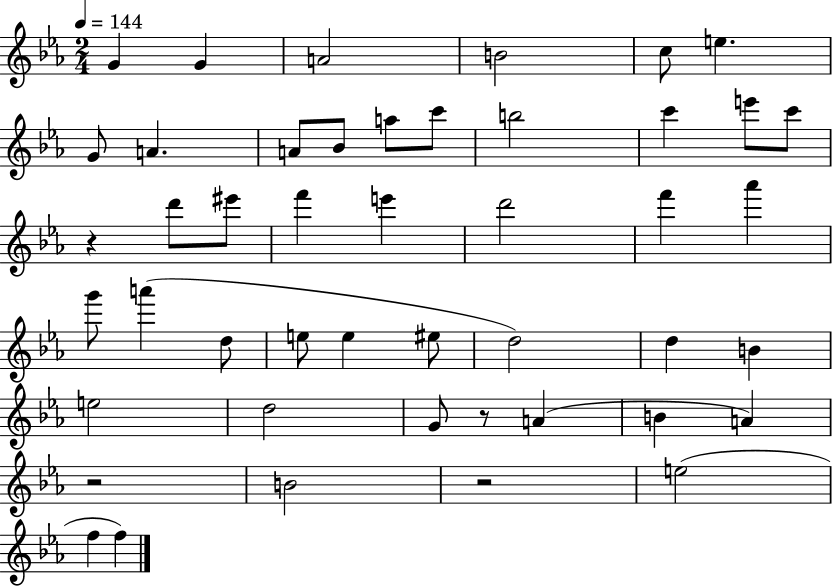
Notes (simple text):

G4/q G4/q A4/h B4/h C5/e E5/q. G4/e A4/q. A4/e Bb4/e A5/e C6/e B5/h C6/q E6/e C6/e R/q D6/e E#6/e F6/q E6/q D6/h F6/q Ab6/q G6/e A6/q D5/e E5/e E5/q E#5/e D5/h D5/q B4/q E5/h D5/h G4/e R/e A4/q B4/q A4/q R/h B4/h R/h E5/h F5/q F5/q